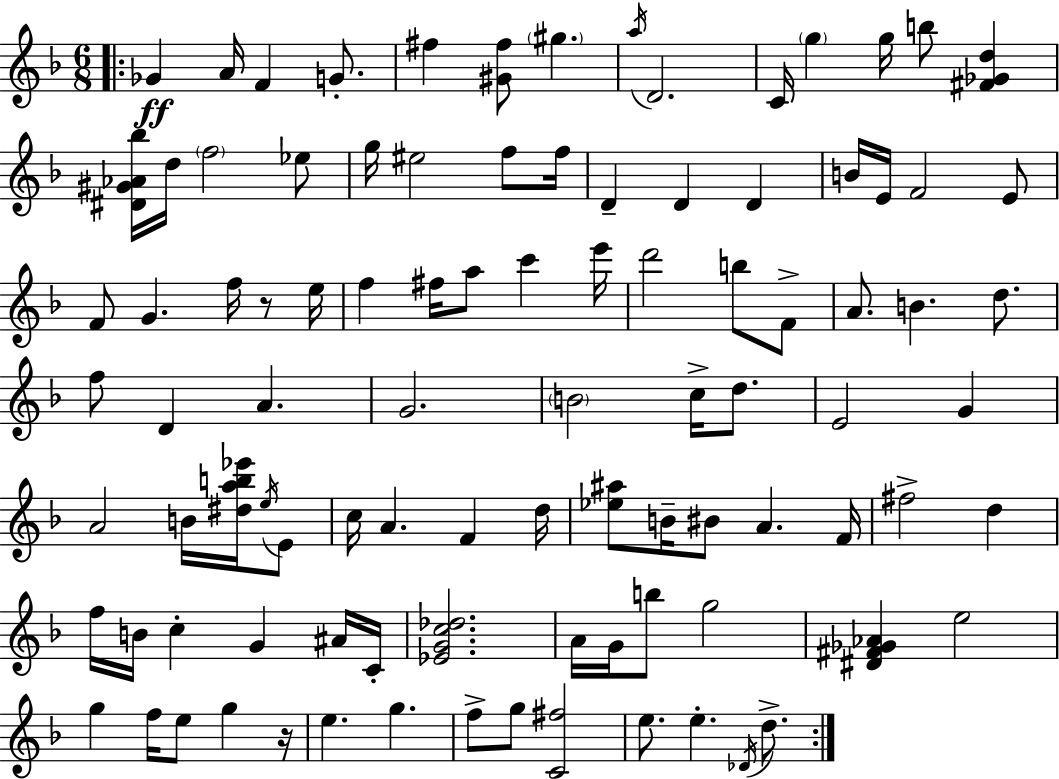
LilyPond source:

{
  \clef treble
  \numericTimeSignature
  \time 6/8
  \key f \major
  \repeat volta 2 { \bar ".|:" ges'4\ff a'16 f'4 g'8.-. | fis''4 <gis' fis''>8 \parenthesize gis''4. | \acciaccatura { a''16 } d'2. | c'16 \parenthesize g''4 g''16 b''8 <fis' ges' d''>4 | \break <dis' gis' aes' bes''>16 d''16 \parenthesize f''2 ees''8 | g''16 eis''2 f''8 f''16 | d'4-- d'4 d'4 | b'16 e'16 f'2 e'8 | \break f'8 g'4. f''16 r8 e''16 | f''4 fis''16 a''8 c'''4 e'''16 | d'''2 b''8 f'8-> | a'8. b'4. d''8. | \break f''8 d'4 a'4. | g'2. | \parenthesize b'2 c''16-> d''8. | e'2 g'4 | \break a'2 b'16 <dis'' a'' b'' ees'''>16 \acciaccatura { e''16 } e'8 | c''16 a'4. f'4 d''16 | <ees'' ais''>8 b'16-- bis'8 a'4. f'16 | fis''2-> d''4 | \break f''16 b'16 c''4-. g'4 ais'16 c'16-. | <ees' g' c'' des''>2. | a'16 g'16 b''8 g''2 | <dis' fis' ges' aes'>4 e''2 | \break g''4 f''16 e''8 g''4 r16 | e''4. g''4. | f''8-> g''8 <c' fis''>2 | e''8. e''4.-. \acciaccatura { des'16 } d''8.-> | \break }
}